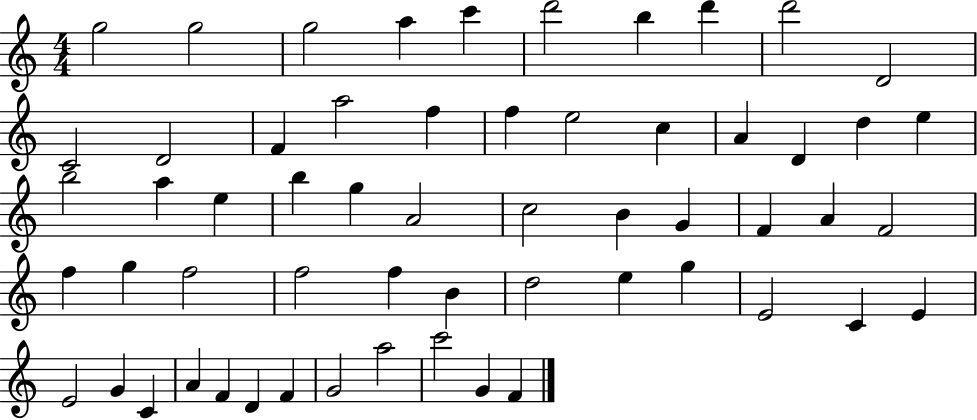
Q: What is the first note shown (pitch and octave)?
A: G5